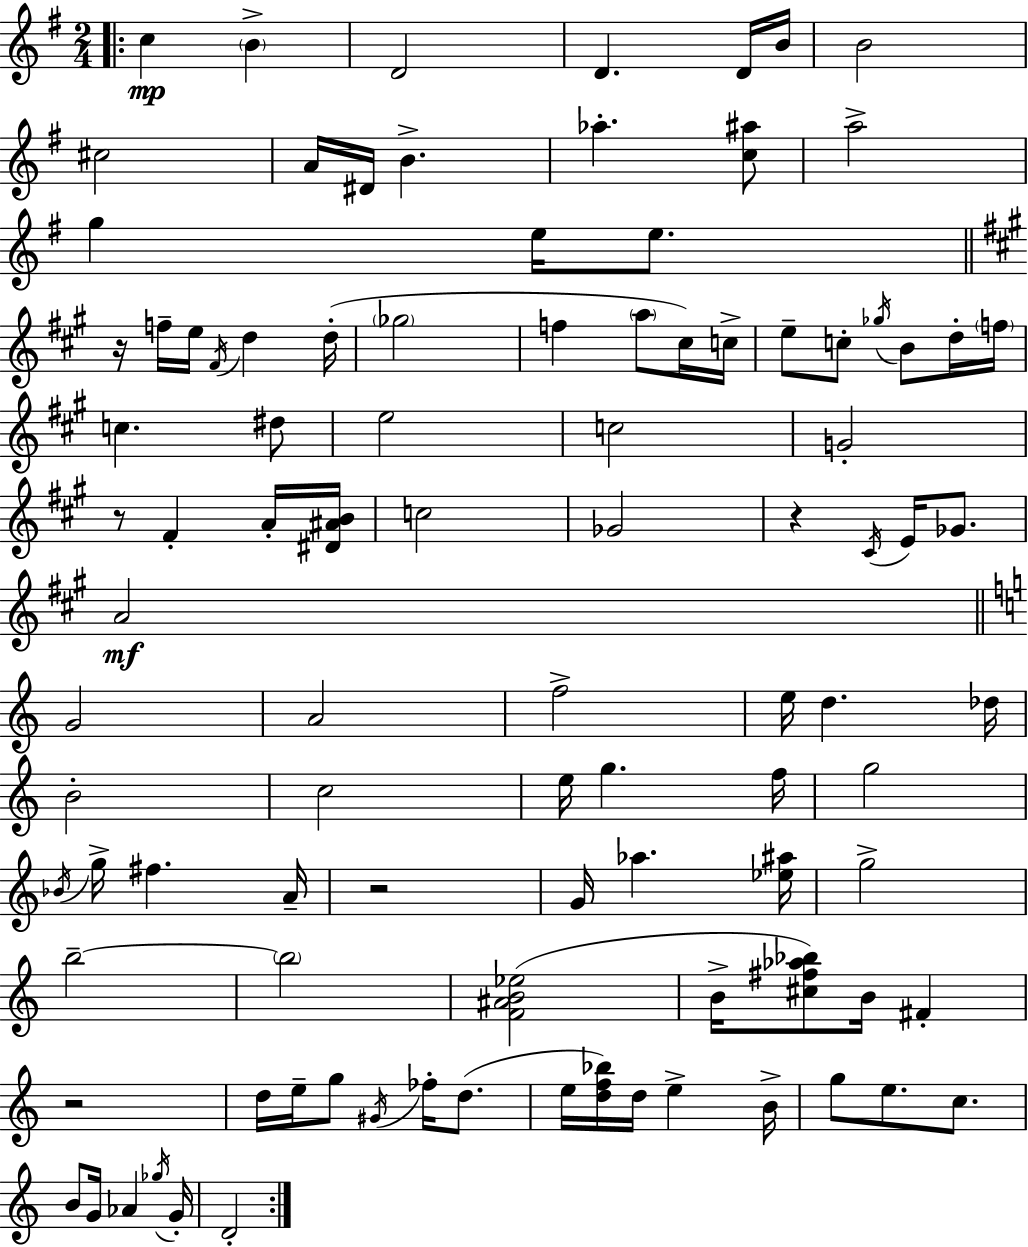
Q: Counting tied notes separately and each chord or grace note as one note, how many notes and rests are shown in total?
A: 99